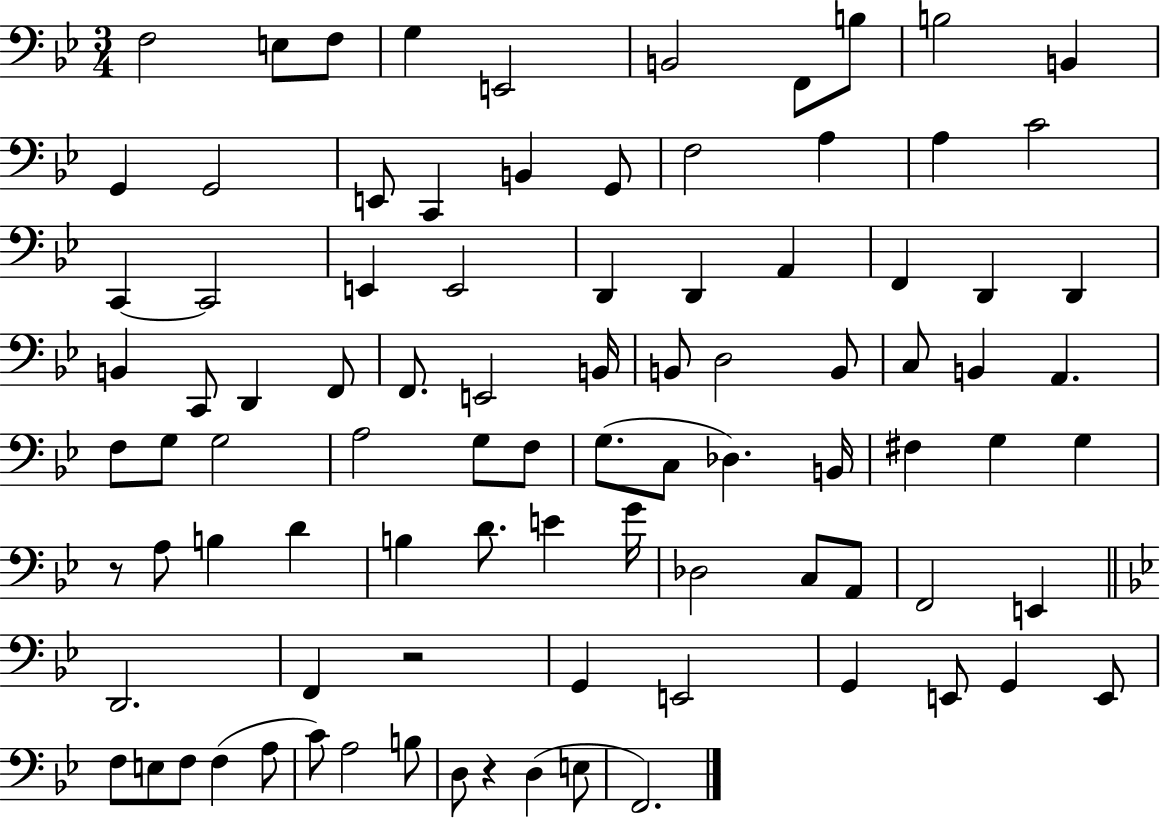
F3/h E3/e F3/e G3/q E2/h B2/h F2/e B3/e B3/h B2/q G2/q G2/h E2/e C2/q B2/q G2/e F3/h A3/q A3/q C4/h C2/q C2/h E2/q E2/h D2/q D2/q A2/q F2/q D2/q D2/q B2/q C2/e D2/q F2/e F2/e. E2/h B2/s B2/e D3/h B2/e C3/e B2/q A2/q. F3/e G3/e G3/h A3/h G3/e F3/e G3/e. C3/e Db3/q. B2/s F#3/q G3/q G3/q R/e A3/e B3/q D4/q B3/q D4/e. E4/q G4/s Db3/h C3/e A2/e F2/h E2/q D2/h. F2/q R/h G2/q E2/h G2/q E2/e G2/q E2/e F3/e E3/e F3/e F3/q A3/e C4/e A3/h B3/e D3/e R/q D3/q E3/e F2/h.